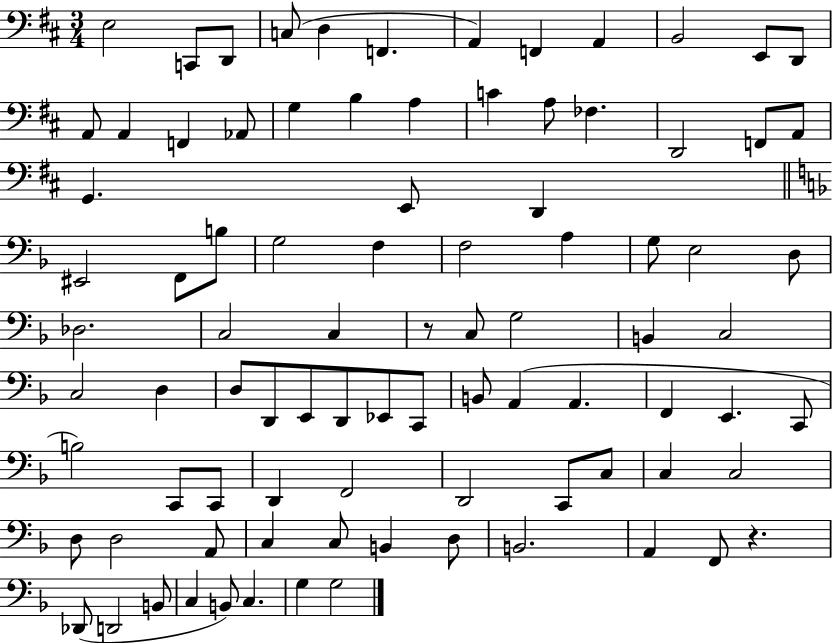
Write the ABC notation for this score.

X:1
T:
M:3/4
L:1/8
K:D clef=bass
E,4 =C,, D,, | (=C, D,2 =F,,3 | A,,2) =F,,2 A,,2 | B,,4 E,, D,, |
A,, A,,2 =F,,2 _A,, | G,2 B,2 A,2 | =C2 A, _F,3 | D,,4 =F,, A,, |
G,,3 E,, D,,2 ||
K:Dm clef=bass
^E,,4 F,, =B, | G,4 F,2 | F,4 A,2 | G, E,4 D, |
_D,6 | C,4 C,2 | z C, G,4 | =B,,2 C,4 |
C,4 D,2 | D, D,, E,, D,, _E,, C,, | =B,, (A,,2 A,,3 | F,,2 E,,3 C,, |
=B,4) C,, C,, | D,,2 F,,4 | D,,4 C,, C, | C,2 C,4 |
D, D,4 A,, | C,2 C, =B,,2 D, | =B,,6 | A,,2 F,, z3 |
(_D,, =D,,4 =B,, | C,2 =B,,) C,3 | G,2 G,4 |]